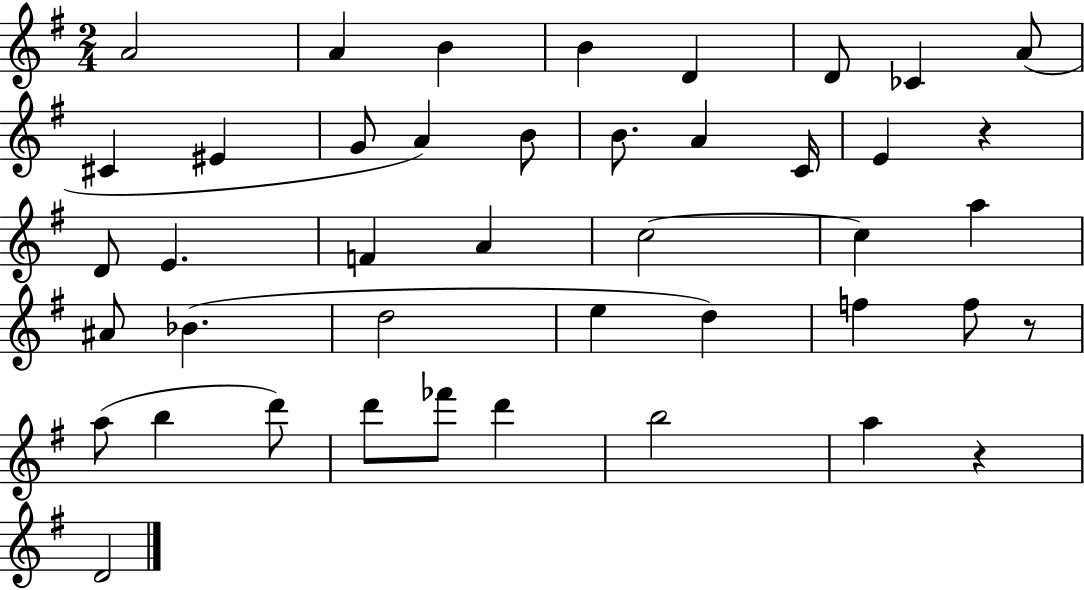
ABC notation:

X:1
T:
M:2/4
L:1/8
K:G
A4 | A2 B2 | B2 D2 | D _C2 (A |
^C2 ^E2 | G A2) B | B3/2 A2 C/2 | E2 z2 |
D E3 | =F2 A2 | c4- | c2 a2 |
^A (_B3 | d4 | e2 d2) | =f2 =f z |
(a b2 d') | d' _f' d'2 | b4 | a2 z2 |
D4 |]